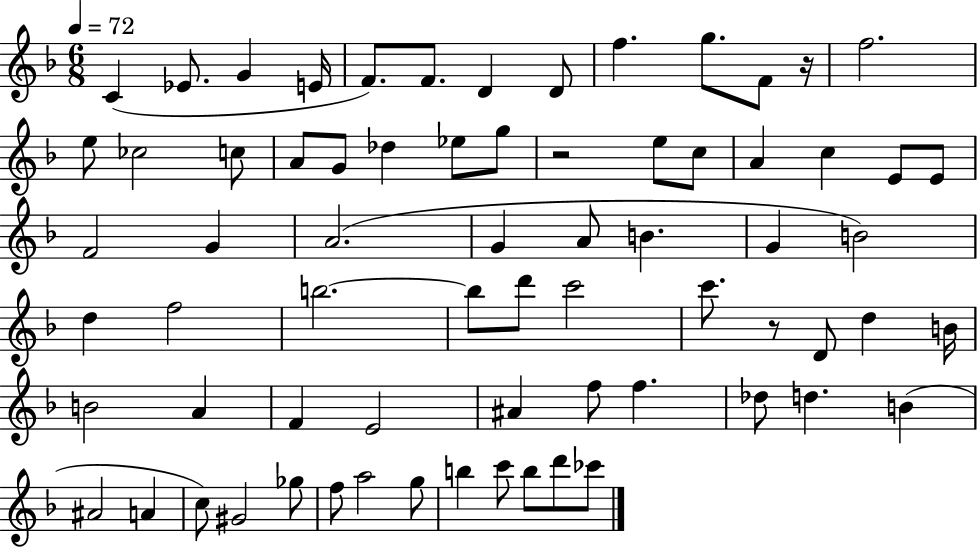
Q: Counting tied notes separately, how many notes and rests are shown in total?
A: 70